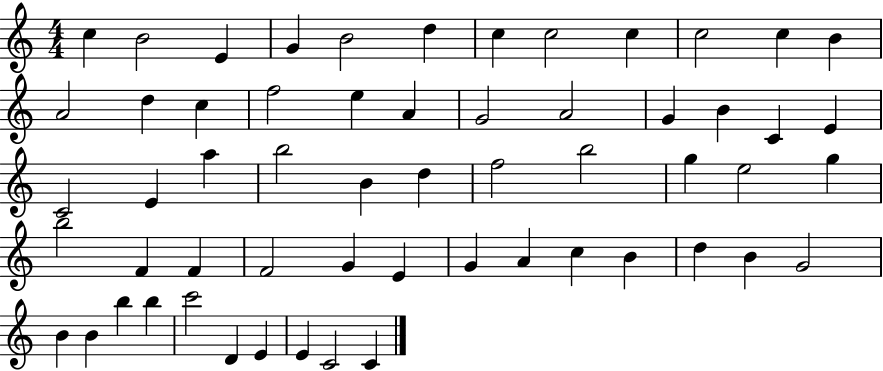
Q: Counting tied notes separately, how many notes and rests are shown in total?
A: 58